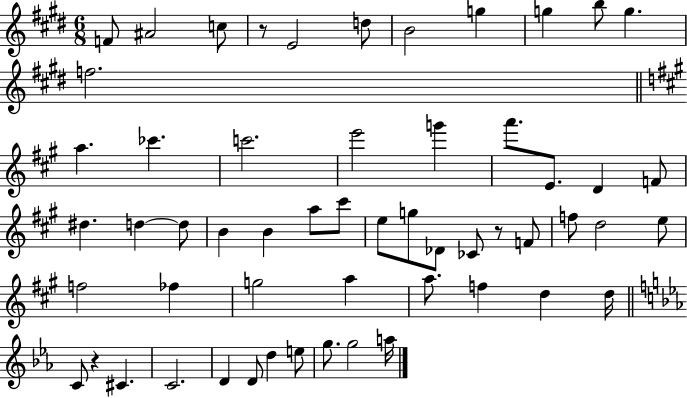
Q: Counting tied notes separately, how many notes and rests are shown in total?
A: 56